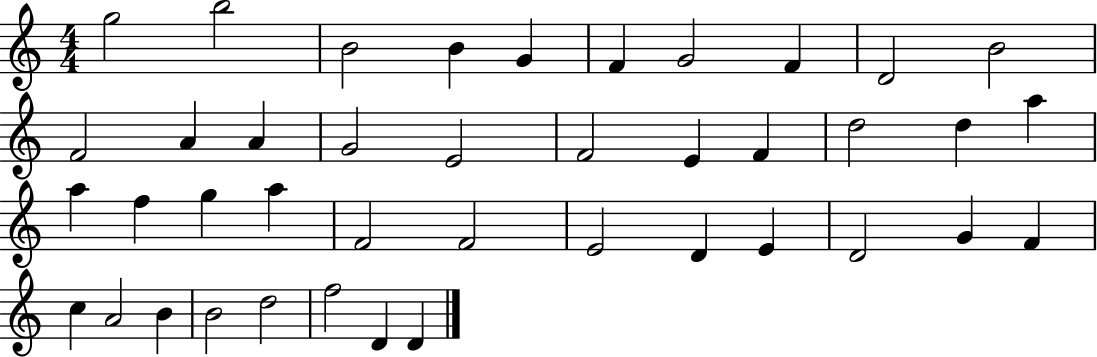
X:1
T:
M:4/4
L:1/8
K:C
g4 b4 | B4 B2 G2 | F2 G4 F2 | D4 B4 |
F4 A2 A2 | G4 E4 | F4 E2 F2 | d4 d2 a2 |
a2 f2 g2 a2 | F4 F4 | E4 D2 E2 | D4 G2 F2 |
c2 A4 B2 | B4 d4 | f4 D2 D2 |]